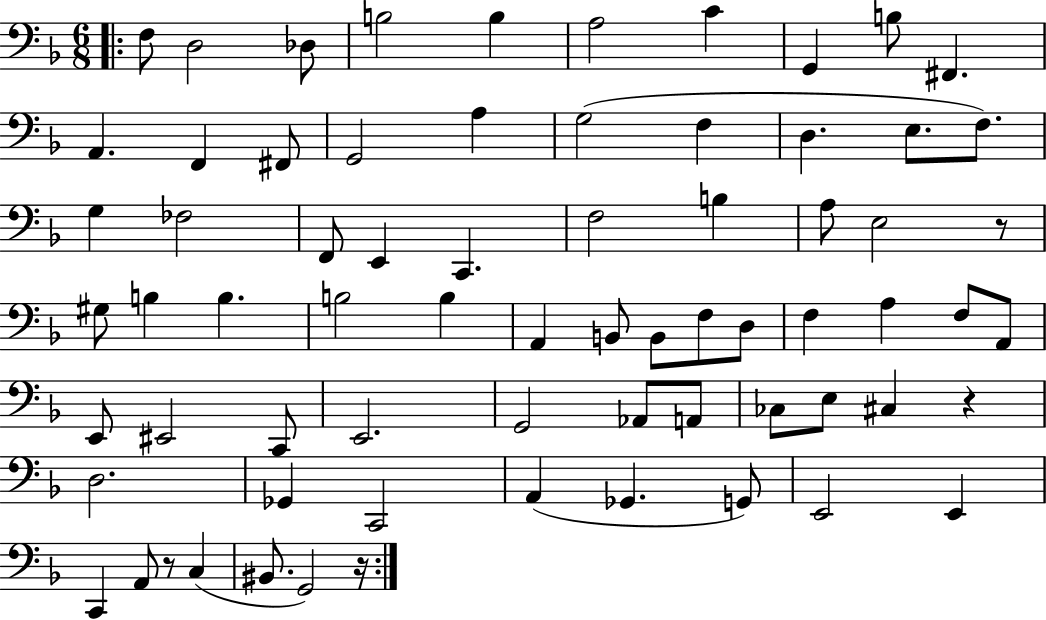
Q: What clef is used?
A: bass